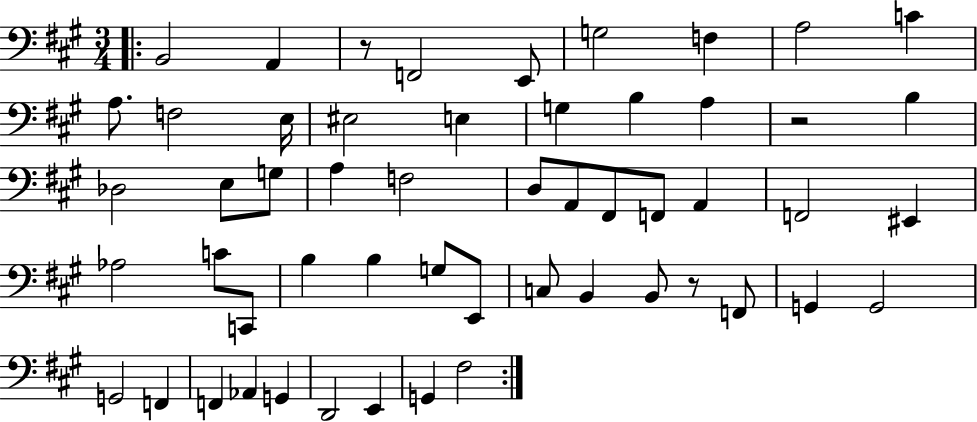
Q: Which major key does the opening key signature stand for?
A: A major